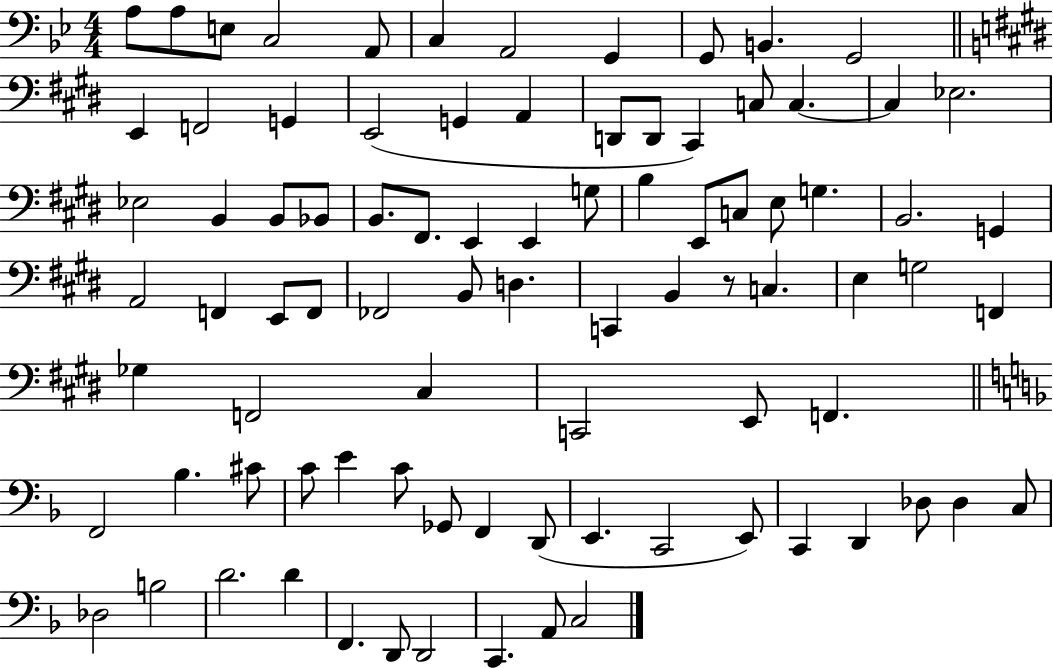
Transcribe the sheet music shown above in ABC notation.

X:1
T:
M:4/4
L:1/8
K:Bb clef=bass
A, A, =E, C,4 A,, | C,2 A,,4 G,,2 | G,, =B,,3 G,,4 ||
K:E clef=bass
E,,2 =F,,4 =G,,2 | (E,,4 =G,,2 A,,2 | =D,, =D,, C,,2) =C, =C,3- | =C,2 _E,6 |
_E,4 B,,2 B,, _B,, | B,,3/2 F,,3/2 E,,2 E,,2 =G, | B,2 E,, =C, E, =G,3 | B,,6 =G,,2 |
A,,4 =F,,2 E,, =F,, | _F,,4 B,, =D,3 | =C,,2 B,,2 z =C,3 | E,2 =G,4 =F,,2 |
_G,2 =F,,4 C,2 | =C,,4 E,, =F,,3 ||
K:F clef=bass
F,,4 B,3 ^C | C E2 C _G,, F,,2 (D,, | E,,3 C,,4 E,,) | C,,2 D,,2 _D, _D,2 C, |
_D,4 =B,4 | D6 D2 | F,,3 D,, D,,4 | C,,3 A,, C,4 |]